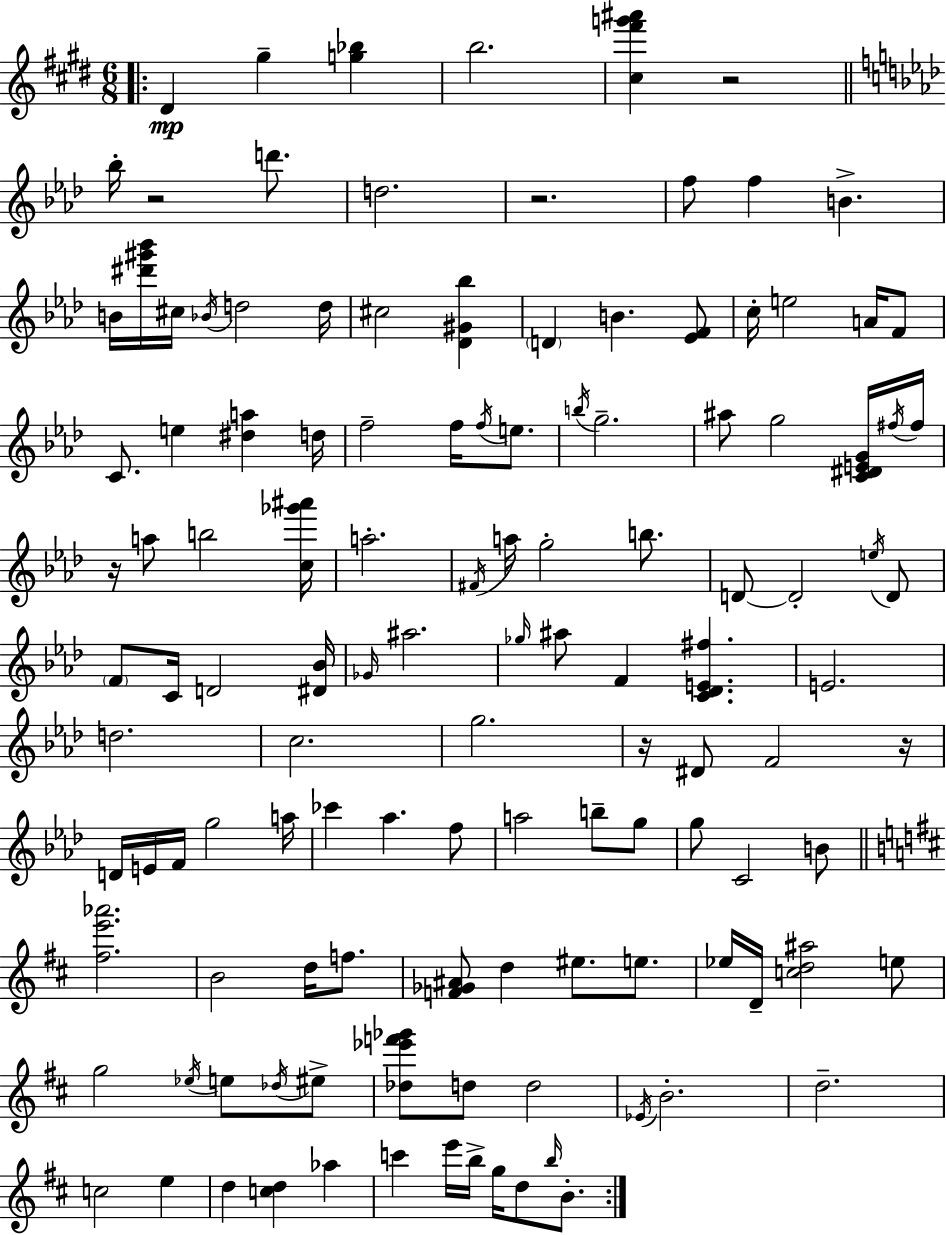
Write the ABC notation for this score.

X:1
T:
M:6/8
L:1/8
K:E
|: !mp!D2 !tenuto!g2 [=g_b]2 | b6 | [cf'=g'^a']2 z4 ||
K:Ab
.b/2 z4 =d'3/2 | =d6 | z6 | f f2 !accent!=B3 |
=B/2 [^d'^g'_b']/2 ^c/2 {/_B/2} =d4 =d/2 | ^c4 [D^Gb]2 | =D2 =B3 [EF] | .c/2 =e4 =A/2 F |
C3/2 =e2 [^d=a]2 =d/2 | !tenuto!f4 f/2 {/f/2} =e3/2 | {/=b/2} !tenuto!g6 | ^a g4 [C^D=EG]/2 {/^f/2} ^f/2 |
z/2 =a =b4 [c_g'^a']/2 | .=a6 | {/^F/2} =a/2 .g4 =b3/2 | =D- .=D4 {/=e/2} =D |
F C/2 =D4 [^DB]/2 | {_G/2} ^a6 | {_g/2} ^a F2 [CD=E^f]3 | =E6 |
=d6 | c6 | g6 | z/2 ^D F4 z/2 |
=D/2 =E/2 F/2 g4 =a/2 | _c'2 a3 f | =a4 !tenuto!=b g | g C4 =B ||
K:D
[fe'_a']6 | B4 d/2 =f3/2 | [=F_G^A] d2 ^e3/2 =e3/2 | _e/2 !tenuto!D/2 [=cd^a]4 =e |
g4 {/_e/2} =e {/_d/2} !accent!^e | [_d_e'=f'_g'] =d =d4 | {/_E/2} .B6 | !tenuto!d6 |
=c4 e2 | d2 [=cd]2 _a2 | =c'2 e'/2 !accent!b/2 g/2 d {b/2} .B3/2 :|